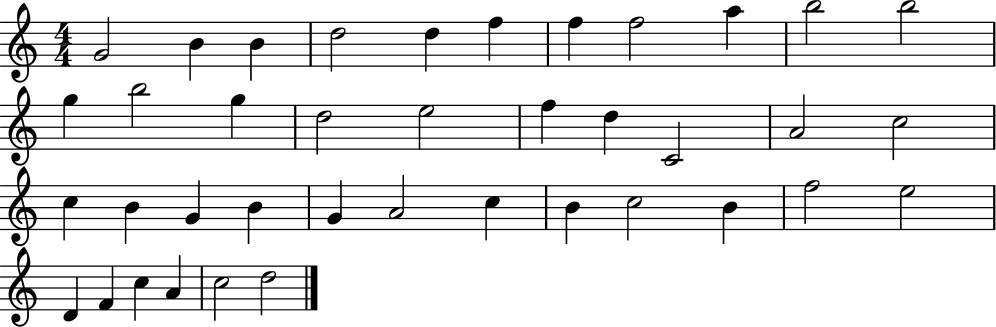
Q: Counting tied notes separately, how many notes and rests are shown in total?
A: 39